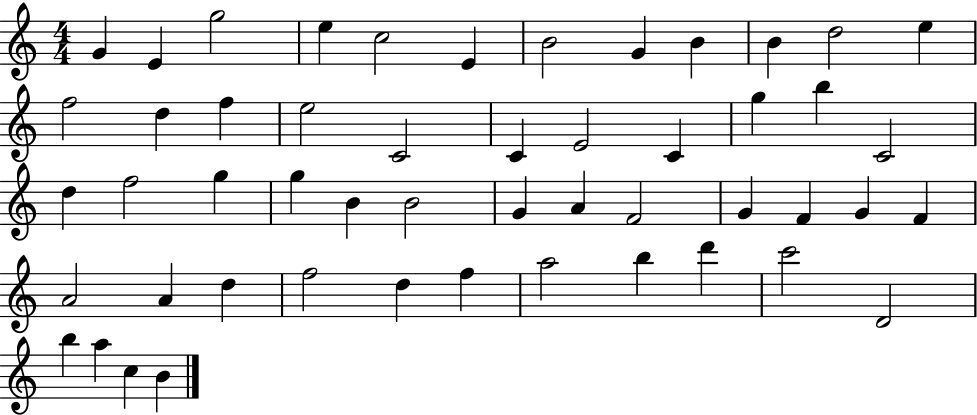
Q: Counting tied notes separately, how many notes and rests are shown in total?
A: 51